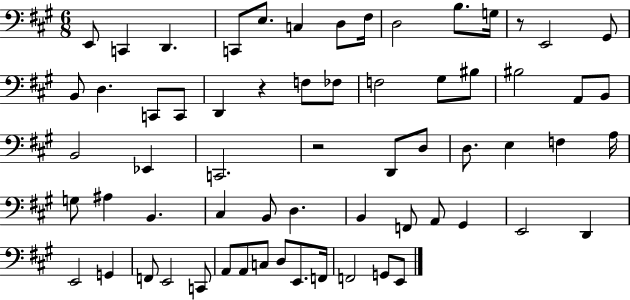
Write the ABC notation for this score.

X:1
T:
M:6/8
L:1/8
K:A clef=bass
E,, =C,,2 D,,3 | =C,, E,3/2 =C,2 D, F,/2 | D,4 B,3/2 =G,/2 | z E,,4 G,, |
B,, D,3 =C,, =C,, | D,,2 z2 =F, _F, | =F,4 G, ^B, | ^B,4 A,, =B,, |
B,,4 _E,,2 | =C,,6 | z4 D,, D, | D,3/2 E,2 =F,2 A,/2 |
=G, ^A,2 B,,3 | C,2 B,, D,3 | B,,2 =F,, A,, G,,2 | E,,4 D,,2 |
E,,4 =G,,2 | =F,, E,,4 =C,, | A,, A,, =C, D, E,,3/2 =F,,/2 | =F,,4 =G,, E,, |]